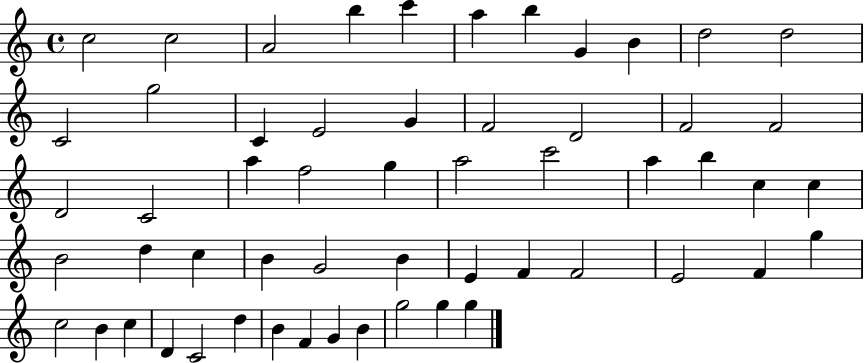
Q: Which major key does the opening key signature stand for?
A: C major